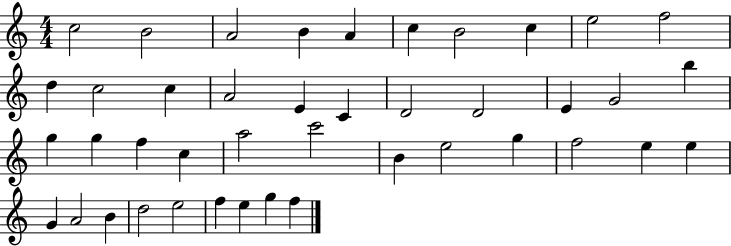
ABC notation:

X:1
T:
M:4/4
L:1/8
K:C
c4 B4 | A4 B2 A2 | c2 B4 c2 | e4 f4 |
d2 c4 c2 | A4 E2 C2 | D4 D4 | E2 G4 b2 |
g2 g2 f2 c2 | a4 c'4 | B2 e4 g2 | f4 e2 e2 |
G2 A4 B2 | d4 e4 | f2 e2 g2 f2 |]